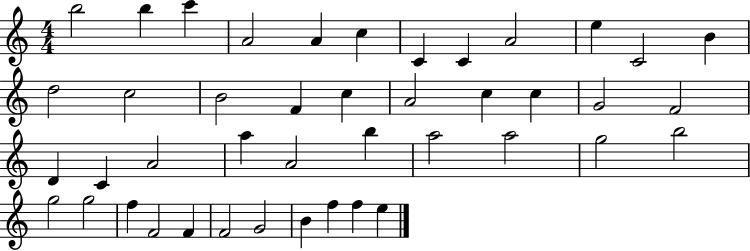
B5/h B5/q C6/q A4/h A4/q C5/q C4/q C4/q A4/h E5/q C4/h B4/q D5/h C5/h B4/h F4/q C5/q A4/h C5/q C5/q G4/h F4/h D4/q C4/q A4/h A5/q A4/h B5/q A5/h A5/h G5/h B5/h G5/h G5/h F5/q F4/h F4/q F4/h G4/h B4/q F5/q F5/q E5/q